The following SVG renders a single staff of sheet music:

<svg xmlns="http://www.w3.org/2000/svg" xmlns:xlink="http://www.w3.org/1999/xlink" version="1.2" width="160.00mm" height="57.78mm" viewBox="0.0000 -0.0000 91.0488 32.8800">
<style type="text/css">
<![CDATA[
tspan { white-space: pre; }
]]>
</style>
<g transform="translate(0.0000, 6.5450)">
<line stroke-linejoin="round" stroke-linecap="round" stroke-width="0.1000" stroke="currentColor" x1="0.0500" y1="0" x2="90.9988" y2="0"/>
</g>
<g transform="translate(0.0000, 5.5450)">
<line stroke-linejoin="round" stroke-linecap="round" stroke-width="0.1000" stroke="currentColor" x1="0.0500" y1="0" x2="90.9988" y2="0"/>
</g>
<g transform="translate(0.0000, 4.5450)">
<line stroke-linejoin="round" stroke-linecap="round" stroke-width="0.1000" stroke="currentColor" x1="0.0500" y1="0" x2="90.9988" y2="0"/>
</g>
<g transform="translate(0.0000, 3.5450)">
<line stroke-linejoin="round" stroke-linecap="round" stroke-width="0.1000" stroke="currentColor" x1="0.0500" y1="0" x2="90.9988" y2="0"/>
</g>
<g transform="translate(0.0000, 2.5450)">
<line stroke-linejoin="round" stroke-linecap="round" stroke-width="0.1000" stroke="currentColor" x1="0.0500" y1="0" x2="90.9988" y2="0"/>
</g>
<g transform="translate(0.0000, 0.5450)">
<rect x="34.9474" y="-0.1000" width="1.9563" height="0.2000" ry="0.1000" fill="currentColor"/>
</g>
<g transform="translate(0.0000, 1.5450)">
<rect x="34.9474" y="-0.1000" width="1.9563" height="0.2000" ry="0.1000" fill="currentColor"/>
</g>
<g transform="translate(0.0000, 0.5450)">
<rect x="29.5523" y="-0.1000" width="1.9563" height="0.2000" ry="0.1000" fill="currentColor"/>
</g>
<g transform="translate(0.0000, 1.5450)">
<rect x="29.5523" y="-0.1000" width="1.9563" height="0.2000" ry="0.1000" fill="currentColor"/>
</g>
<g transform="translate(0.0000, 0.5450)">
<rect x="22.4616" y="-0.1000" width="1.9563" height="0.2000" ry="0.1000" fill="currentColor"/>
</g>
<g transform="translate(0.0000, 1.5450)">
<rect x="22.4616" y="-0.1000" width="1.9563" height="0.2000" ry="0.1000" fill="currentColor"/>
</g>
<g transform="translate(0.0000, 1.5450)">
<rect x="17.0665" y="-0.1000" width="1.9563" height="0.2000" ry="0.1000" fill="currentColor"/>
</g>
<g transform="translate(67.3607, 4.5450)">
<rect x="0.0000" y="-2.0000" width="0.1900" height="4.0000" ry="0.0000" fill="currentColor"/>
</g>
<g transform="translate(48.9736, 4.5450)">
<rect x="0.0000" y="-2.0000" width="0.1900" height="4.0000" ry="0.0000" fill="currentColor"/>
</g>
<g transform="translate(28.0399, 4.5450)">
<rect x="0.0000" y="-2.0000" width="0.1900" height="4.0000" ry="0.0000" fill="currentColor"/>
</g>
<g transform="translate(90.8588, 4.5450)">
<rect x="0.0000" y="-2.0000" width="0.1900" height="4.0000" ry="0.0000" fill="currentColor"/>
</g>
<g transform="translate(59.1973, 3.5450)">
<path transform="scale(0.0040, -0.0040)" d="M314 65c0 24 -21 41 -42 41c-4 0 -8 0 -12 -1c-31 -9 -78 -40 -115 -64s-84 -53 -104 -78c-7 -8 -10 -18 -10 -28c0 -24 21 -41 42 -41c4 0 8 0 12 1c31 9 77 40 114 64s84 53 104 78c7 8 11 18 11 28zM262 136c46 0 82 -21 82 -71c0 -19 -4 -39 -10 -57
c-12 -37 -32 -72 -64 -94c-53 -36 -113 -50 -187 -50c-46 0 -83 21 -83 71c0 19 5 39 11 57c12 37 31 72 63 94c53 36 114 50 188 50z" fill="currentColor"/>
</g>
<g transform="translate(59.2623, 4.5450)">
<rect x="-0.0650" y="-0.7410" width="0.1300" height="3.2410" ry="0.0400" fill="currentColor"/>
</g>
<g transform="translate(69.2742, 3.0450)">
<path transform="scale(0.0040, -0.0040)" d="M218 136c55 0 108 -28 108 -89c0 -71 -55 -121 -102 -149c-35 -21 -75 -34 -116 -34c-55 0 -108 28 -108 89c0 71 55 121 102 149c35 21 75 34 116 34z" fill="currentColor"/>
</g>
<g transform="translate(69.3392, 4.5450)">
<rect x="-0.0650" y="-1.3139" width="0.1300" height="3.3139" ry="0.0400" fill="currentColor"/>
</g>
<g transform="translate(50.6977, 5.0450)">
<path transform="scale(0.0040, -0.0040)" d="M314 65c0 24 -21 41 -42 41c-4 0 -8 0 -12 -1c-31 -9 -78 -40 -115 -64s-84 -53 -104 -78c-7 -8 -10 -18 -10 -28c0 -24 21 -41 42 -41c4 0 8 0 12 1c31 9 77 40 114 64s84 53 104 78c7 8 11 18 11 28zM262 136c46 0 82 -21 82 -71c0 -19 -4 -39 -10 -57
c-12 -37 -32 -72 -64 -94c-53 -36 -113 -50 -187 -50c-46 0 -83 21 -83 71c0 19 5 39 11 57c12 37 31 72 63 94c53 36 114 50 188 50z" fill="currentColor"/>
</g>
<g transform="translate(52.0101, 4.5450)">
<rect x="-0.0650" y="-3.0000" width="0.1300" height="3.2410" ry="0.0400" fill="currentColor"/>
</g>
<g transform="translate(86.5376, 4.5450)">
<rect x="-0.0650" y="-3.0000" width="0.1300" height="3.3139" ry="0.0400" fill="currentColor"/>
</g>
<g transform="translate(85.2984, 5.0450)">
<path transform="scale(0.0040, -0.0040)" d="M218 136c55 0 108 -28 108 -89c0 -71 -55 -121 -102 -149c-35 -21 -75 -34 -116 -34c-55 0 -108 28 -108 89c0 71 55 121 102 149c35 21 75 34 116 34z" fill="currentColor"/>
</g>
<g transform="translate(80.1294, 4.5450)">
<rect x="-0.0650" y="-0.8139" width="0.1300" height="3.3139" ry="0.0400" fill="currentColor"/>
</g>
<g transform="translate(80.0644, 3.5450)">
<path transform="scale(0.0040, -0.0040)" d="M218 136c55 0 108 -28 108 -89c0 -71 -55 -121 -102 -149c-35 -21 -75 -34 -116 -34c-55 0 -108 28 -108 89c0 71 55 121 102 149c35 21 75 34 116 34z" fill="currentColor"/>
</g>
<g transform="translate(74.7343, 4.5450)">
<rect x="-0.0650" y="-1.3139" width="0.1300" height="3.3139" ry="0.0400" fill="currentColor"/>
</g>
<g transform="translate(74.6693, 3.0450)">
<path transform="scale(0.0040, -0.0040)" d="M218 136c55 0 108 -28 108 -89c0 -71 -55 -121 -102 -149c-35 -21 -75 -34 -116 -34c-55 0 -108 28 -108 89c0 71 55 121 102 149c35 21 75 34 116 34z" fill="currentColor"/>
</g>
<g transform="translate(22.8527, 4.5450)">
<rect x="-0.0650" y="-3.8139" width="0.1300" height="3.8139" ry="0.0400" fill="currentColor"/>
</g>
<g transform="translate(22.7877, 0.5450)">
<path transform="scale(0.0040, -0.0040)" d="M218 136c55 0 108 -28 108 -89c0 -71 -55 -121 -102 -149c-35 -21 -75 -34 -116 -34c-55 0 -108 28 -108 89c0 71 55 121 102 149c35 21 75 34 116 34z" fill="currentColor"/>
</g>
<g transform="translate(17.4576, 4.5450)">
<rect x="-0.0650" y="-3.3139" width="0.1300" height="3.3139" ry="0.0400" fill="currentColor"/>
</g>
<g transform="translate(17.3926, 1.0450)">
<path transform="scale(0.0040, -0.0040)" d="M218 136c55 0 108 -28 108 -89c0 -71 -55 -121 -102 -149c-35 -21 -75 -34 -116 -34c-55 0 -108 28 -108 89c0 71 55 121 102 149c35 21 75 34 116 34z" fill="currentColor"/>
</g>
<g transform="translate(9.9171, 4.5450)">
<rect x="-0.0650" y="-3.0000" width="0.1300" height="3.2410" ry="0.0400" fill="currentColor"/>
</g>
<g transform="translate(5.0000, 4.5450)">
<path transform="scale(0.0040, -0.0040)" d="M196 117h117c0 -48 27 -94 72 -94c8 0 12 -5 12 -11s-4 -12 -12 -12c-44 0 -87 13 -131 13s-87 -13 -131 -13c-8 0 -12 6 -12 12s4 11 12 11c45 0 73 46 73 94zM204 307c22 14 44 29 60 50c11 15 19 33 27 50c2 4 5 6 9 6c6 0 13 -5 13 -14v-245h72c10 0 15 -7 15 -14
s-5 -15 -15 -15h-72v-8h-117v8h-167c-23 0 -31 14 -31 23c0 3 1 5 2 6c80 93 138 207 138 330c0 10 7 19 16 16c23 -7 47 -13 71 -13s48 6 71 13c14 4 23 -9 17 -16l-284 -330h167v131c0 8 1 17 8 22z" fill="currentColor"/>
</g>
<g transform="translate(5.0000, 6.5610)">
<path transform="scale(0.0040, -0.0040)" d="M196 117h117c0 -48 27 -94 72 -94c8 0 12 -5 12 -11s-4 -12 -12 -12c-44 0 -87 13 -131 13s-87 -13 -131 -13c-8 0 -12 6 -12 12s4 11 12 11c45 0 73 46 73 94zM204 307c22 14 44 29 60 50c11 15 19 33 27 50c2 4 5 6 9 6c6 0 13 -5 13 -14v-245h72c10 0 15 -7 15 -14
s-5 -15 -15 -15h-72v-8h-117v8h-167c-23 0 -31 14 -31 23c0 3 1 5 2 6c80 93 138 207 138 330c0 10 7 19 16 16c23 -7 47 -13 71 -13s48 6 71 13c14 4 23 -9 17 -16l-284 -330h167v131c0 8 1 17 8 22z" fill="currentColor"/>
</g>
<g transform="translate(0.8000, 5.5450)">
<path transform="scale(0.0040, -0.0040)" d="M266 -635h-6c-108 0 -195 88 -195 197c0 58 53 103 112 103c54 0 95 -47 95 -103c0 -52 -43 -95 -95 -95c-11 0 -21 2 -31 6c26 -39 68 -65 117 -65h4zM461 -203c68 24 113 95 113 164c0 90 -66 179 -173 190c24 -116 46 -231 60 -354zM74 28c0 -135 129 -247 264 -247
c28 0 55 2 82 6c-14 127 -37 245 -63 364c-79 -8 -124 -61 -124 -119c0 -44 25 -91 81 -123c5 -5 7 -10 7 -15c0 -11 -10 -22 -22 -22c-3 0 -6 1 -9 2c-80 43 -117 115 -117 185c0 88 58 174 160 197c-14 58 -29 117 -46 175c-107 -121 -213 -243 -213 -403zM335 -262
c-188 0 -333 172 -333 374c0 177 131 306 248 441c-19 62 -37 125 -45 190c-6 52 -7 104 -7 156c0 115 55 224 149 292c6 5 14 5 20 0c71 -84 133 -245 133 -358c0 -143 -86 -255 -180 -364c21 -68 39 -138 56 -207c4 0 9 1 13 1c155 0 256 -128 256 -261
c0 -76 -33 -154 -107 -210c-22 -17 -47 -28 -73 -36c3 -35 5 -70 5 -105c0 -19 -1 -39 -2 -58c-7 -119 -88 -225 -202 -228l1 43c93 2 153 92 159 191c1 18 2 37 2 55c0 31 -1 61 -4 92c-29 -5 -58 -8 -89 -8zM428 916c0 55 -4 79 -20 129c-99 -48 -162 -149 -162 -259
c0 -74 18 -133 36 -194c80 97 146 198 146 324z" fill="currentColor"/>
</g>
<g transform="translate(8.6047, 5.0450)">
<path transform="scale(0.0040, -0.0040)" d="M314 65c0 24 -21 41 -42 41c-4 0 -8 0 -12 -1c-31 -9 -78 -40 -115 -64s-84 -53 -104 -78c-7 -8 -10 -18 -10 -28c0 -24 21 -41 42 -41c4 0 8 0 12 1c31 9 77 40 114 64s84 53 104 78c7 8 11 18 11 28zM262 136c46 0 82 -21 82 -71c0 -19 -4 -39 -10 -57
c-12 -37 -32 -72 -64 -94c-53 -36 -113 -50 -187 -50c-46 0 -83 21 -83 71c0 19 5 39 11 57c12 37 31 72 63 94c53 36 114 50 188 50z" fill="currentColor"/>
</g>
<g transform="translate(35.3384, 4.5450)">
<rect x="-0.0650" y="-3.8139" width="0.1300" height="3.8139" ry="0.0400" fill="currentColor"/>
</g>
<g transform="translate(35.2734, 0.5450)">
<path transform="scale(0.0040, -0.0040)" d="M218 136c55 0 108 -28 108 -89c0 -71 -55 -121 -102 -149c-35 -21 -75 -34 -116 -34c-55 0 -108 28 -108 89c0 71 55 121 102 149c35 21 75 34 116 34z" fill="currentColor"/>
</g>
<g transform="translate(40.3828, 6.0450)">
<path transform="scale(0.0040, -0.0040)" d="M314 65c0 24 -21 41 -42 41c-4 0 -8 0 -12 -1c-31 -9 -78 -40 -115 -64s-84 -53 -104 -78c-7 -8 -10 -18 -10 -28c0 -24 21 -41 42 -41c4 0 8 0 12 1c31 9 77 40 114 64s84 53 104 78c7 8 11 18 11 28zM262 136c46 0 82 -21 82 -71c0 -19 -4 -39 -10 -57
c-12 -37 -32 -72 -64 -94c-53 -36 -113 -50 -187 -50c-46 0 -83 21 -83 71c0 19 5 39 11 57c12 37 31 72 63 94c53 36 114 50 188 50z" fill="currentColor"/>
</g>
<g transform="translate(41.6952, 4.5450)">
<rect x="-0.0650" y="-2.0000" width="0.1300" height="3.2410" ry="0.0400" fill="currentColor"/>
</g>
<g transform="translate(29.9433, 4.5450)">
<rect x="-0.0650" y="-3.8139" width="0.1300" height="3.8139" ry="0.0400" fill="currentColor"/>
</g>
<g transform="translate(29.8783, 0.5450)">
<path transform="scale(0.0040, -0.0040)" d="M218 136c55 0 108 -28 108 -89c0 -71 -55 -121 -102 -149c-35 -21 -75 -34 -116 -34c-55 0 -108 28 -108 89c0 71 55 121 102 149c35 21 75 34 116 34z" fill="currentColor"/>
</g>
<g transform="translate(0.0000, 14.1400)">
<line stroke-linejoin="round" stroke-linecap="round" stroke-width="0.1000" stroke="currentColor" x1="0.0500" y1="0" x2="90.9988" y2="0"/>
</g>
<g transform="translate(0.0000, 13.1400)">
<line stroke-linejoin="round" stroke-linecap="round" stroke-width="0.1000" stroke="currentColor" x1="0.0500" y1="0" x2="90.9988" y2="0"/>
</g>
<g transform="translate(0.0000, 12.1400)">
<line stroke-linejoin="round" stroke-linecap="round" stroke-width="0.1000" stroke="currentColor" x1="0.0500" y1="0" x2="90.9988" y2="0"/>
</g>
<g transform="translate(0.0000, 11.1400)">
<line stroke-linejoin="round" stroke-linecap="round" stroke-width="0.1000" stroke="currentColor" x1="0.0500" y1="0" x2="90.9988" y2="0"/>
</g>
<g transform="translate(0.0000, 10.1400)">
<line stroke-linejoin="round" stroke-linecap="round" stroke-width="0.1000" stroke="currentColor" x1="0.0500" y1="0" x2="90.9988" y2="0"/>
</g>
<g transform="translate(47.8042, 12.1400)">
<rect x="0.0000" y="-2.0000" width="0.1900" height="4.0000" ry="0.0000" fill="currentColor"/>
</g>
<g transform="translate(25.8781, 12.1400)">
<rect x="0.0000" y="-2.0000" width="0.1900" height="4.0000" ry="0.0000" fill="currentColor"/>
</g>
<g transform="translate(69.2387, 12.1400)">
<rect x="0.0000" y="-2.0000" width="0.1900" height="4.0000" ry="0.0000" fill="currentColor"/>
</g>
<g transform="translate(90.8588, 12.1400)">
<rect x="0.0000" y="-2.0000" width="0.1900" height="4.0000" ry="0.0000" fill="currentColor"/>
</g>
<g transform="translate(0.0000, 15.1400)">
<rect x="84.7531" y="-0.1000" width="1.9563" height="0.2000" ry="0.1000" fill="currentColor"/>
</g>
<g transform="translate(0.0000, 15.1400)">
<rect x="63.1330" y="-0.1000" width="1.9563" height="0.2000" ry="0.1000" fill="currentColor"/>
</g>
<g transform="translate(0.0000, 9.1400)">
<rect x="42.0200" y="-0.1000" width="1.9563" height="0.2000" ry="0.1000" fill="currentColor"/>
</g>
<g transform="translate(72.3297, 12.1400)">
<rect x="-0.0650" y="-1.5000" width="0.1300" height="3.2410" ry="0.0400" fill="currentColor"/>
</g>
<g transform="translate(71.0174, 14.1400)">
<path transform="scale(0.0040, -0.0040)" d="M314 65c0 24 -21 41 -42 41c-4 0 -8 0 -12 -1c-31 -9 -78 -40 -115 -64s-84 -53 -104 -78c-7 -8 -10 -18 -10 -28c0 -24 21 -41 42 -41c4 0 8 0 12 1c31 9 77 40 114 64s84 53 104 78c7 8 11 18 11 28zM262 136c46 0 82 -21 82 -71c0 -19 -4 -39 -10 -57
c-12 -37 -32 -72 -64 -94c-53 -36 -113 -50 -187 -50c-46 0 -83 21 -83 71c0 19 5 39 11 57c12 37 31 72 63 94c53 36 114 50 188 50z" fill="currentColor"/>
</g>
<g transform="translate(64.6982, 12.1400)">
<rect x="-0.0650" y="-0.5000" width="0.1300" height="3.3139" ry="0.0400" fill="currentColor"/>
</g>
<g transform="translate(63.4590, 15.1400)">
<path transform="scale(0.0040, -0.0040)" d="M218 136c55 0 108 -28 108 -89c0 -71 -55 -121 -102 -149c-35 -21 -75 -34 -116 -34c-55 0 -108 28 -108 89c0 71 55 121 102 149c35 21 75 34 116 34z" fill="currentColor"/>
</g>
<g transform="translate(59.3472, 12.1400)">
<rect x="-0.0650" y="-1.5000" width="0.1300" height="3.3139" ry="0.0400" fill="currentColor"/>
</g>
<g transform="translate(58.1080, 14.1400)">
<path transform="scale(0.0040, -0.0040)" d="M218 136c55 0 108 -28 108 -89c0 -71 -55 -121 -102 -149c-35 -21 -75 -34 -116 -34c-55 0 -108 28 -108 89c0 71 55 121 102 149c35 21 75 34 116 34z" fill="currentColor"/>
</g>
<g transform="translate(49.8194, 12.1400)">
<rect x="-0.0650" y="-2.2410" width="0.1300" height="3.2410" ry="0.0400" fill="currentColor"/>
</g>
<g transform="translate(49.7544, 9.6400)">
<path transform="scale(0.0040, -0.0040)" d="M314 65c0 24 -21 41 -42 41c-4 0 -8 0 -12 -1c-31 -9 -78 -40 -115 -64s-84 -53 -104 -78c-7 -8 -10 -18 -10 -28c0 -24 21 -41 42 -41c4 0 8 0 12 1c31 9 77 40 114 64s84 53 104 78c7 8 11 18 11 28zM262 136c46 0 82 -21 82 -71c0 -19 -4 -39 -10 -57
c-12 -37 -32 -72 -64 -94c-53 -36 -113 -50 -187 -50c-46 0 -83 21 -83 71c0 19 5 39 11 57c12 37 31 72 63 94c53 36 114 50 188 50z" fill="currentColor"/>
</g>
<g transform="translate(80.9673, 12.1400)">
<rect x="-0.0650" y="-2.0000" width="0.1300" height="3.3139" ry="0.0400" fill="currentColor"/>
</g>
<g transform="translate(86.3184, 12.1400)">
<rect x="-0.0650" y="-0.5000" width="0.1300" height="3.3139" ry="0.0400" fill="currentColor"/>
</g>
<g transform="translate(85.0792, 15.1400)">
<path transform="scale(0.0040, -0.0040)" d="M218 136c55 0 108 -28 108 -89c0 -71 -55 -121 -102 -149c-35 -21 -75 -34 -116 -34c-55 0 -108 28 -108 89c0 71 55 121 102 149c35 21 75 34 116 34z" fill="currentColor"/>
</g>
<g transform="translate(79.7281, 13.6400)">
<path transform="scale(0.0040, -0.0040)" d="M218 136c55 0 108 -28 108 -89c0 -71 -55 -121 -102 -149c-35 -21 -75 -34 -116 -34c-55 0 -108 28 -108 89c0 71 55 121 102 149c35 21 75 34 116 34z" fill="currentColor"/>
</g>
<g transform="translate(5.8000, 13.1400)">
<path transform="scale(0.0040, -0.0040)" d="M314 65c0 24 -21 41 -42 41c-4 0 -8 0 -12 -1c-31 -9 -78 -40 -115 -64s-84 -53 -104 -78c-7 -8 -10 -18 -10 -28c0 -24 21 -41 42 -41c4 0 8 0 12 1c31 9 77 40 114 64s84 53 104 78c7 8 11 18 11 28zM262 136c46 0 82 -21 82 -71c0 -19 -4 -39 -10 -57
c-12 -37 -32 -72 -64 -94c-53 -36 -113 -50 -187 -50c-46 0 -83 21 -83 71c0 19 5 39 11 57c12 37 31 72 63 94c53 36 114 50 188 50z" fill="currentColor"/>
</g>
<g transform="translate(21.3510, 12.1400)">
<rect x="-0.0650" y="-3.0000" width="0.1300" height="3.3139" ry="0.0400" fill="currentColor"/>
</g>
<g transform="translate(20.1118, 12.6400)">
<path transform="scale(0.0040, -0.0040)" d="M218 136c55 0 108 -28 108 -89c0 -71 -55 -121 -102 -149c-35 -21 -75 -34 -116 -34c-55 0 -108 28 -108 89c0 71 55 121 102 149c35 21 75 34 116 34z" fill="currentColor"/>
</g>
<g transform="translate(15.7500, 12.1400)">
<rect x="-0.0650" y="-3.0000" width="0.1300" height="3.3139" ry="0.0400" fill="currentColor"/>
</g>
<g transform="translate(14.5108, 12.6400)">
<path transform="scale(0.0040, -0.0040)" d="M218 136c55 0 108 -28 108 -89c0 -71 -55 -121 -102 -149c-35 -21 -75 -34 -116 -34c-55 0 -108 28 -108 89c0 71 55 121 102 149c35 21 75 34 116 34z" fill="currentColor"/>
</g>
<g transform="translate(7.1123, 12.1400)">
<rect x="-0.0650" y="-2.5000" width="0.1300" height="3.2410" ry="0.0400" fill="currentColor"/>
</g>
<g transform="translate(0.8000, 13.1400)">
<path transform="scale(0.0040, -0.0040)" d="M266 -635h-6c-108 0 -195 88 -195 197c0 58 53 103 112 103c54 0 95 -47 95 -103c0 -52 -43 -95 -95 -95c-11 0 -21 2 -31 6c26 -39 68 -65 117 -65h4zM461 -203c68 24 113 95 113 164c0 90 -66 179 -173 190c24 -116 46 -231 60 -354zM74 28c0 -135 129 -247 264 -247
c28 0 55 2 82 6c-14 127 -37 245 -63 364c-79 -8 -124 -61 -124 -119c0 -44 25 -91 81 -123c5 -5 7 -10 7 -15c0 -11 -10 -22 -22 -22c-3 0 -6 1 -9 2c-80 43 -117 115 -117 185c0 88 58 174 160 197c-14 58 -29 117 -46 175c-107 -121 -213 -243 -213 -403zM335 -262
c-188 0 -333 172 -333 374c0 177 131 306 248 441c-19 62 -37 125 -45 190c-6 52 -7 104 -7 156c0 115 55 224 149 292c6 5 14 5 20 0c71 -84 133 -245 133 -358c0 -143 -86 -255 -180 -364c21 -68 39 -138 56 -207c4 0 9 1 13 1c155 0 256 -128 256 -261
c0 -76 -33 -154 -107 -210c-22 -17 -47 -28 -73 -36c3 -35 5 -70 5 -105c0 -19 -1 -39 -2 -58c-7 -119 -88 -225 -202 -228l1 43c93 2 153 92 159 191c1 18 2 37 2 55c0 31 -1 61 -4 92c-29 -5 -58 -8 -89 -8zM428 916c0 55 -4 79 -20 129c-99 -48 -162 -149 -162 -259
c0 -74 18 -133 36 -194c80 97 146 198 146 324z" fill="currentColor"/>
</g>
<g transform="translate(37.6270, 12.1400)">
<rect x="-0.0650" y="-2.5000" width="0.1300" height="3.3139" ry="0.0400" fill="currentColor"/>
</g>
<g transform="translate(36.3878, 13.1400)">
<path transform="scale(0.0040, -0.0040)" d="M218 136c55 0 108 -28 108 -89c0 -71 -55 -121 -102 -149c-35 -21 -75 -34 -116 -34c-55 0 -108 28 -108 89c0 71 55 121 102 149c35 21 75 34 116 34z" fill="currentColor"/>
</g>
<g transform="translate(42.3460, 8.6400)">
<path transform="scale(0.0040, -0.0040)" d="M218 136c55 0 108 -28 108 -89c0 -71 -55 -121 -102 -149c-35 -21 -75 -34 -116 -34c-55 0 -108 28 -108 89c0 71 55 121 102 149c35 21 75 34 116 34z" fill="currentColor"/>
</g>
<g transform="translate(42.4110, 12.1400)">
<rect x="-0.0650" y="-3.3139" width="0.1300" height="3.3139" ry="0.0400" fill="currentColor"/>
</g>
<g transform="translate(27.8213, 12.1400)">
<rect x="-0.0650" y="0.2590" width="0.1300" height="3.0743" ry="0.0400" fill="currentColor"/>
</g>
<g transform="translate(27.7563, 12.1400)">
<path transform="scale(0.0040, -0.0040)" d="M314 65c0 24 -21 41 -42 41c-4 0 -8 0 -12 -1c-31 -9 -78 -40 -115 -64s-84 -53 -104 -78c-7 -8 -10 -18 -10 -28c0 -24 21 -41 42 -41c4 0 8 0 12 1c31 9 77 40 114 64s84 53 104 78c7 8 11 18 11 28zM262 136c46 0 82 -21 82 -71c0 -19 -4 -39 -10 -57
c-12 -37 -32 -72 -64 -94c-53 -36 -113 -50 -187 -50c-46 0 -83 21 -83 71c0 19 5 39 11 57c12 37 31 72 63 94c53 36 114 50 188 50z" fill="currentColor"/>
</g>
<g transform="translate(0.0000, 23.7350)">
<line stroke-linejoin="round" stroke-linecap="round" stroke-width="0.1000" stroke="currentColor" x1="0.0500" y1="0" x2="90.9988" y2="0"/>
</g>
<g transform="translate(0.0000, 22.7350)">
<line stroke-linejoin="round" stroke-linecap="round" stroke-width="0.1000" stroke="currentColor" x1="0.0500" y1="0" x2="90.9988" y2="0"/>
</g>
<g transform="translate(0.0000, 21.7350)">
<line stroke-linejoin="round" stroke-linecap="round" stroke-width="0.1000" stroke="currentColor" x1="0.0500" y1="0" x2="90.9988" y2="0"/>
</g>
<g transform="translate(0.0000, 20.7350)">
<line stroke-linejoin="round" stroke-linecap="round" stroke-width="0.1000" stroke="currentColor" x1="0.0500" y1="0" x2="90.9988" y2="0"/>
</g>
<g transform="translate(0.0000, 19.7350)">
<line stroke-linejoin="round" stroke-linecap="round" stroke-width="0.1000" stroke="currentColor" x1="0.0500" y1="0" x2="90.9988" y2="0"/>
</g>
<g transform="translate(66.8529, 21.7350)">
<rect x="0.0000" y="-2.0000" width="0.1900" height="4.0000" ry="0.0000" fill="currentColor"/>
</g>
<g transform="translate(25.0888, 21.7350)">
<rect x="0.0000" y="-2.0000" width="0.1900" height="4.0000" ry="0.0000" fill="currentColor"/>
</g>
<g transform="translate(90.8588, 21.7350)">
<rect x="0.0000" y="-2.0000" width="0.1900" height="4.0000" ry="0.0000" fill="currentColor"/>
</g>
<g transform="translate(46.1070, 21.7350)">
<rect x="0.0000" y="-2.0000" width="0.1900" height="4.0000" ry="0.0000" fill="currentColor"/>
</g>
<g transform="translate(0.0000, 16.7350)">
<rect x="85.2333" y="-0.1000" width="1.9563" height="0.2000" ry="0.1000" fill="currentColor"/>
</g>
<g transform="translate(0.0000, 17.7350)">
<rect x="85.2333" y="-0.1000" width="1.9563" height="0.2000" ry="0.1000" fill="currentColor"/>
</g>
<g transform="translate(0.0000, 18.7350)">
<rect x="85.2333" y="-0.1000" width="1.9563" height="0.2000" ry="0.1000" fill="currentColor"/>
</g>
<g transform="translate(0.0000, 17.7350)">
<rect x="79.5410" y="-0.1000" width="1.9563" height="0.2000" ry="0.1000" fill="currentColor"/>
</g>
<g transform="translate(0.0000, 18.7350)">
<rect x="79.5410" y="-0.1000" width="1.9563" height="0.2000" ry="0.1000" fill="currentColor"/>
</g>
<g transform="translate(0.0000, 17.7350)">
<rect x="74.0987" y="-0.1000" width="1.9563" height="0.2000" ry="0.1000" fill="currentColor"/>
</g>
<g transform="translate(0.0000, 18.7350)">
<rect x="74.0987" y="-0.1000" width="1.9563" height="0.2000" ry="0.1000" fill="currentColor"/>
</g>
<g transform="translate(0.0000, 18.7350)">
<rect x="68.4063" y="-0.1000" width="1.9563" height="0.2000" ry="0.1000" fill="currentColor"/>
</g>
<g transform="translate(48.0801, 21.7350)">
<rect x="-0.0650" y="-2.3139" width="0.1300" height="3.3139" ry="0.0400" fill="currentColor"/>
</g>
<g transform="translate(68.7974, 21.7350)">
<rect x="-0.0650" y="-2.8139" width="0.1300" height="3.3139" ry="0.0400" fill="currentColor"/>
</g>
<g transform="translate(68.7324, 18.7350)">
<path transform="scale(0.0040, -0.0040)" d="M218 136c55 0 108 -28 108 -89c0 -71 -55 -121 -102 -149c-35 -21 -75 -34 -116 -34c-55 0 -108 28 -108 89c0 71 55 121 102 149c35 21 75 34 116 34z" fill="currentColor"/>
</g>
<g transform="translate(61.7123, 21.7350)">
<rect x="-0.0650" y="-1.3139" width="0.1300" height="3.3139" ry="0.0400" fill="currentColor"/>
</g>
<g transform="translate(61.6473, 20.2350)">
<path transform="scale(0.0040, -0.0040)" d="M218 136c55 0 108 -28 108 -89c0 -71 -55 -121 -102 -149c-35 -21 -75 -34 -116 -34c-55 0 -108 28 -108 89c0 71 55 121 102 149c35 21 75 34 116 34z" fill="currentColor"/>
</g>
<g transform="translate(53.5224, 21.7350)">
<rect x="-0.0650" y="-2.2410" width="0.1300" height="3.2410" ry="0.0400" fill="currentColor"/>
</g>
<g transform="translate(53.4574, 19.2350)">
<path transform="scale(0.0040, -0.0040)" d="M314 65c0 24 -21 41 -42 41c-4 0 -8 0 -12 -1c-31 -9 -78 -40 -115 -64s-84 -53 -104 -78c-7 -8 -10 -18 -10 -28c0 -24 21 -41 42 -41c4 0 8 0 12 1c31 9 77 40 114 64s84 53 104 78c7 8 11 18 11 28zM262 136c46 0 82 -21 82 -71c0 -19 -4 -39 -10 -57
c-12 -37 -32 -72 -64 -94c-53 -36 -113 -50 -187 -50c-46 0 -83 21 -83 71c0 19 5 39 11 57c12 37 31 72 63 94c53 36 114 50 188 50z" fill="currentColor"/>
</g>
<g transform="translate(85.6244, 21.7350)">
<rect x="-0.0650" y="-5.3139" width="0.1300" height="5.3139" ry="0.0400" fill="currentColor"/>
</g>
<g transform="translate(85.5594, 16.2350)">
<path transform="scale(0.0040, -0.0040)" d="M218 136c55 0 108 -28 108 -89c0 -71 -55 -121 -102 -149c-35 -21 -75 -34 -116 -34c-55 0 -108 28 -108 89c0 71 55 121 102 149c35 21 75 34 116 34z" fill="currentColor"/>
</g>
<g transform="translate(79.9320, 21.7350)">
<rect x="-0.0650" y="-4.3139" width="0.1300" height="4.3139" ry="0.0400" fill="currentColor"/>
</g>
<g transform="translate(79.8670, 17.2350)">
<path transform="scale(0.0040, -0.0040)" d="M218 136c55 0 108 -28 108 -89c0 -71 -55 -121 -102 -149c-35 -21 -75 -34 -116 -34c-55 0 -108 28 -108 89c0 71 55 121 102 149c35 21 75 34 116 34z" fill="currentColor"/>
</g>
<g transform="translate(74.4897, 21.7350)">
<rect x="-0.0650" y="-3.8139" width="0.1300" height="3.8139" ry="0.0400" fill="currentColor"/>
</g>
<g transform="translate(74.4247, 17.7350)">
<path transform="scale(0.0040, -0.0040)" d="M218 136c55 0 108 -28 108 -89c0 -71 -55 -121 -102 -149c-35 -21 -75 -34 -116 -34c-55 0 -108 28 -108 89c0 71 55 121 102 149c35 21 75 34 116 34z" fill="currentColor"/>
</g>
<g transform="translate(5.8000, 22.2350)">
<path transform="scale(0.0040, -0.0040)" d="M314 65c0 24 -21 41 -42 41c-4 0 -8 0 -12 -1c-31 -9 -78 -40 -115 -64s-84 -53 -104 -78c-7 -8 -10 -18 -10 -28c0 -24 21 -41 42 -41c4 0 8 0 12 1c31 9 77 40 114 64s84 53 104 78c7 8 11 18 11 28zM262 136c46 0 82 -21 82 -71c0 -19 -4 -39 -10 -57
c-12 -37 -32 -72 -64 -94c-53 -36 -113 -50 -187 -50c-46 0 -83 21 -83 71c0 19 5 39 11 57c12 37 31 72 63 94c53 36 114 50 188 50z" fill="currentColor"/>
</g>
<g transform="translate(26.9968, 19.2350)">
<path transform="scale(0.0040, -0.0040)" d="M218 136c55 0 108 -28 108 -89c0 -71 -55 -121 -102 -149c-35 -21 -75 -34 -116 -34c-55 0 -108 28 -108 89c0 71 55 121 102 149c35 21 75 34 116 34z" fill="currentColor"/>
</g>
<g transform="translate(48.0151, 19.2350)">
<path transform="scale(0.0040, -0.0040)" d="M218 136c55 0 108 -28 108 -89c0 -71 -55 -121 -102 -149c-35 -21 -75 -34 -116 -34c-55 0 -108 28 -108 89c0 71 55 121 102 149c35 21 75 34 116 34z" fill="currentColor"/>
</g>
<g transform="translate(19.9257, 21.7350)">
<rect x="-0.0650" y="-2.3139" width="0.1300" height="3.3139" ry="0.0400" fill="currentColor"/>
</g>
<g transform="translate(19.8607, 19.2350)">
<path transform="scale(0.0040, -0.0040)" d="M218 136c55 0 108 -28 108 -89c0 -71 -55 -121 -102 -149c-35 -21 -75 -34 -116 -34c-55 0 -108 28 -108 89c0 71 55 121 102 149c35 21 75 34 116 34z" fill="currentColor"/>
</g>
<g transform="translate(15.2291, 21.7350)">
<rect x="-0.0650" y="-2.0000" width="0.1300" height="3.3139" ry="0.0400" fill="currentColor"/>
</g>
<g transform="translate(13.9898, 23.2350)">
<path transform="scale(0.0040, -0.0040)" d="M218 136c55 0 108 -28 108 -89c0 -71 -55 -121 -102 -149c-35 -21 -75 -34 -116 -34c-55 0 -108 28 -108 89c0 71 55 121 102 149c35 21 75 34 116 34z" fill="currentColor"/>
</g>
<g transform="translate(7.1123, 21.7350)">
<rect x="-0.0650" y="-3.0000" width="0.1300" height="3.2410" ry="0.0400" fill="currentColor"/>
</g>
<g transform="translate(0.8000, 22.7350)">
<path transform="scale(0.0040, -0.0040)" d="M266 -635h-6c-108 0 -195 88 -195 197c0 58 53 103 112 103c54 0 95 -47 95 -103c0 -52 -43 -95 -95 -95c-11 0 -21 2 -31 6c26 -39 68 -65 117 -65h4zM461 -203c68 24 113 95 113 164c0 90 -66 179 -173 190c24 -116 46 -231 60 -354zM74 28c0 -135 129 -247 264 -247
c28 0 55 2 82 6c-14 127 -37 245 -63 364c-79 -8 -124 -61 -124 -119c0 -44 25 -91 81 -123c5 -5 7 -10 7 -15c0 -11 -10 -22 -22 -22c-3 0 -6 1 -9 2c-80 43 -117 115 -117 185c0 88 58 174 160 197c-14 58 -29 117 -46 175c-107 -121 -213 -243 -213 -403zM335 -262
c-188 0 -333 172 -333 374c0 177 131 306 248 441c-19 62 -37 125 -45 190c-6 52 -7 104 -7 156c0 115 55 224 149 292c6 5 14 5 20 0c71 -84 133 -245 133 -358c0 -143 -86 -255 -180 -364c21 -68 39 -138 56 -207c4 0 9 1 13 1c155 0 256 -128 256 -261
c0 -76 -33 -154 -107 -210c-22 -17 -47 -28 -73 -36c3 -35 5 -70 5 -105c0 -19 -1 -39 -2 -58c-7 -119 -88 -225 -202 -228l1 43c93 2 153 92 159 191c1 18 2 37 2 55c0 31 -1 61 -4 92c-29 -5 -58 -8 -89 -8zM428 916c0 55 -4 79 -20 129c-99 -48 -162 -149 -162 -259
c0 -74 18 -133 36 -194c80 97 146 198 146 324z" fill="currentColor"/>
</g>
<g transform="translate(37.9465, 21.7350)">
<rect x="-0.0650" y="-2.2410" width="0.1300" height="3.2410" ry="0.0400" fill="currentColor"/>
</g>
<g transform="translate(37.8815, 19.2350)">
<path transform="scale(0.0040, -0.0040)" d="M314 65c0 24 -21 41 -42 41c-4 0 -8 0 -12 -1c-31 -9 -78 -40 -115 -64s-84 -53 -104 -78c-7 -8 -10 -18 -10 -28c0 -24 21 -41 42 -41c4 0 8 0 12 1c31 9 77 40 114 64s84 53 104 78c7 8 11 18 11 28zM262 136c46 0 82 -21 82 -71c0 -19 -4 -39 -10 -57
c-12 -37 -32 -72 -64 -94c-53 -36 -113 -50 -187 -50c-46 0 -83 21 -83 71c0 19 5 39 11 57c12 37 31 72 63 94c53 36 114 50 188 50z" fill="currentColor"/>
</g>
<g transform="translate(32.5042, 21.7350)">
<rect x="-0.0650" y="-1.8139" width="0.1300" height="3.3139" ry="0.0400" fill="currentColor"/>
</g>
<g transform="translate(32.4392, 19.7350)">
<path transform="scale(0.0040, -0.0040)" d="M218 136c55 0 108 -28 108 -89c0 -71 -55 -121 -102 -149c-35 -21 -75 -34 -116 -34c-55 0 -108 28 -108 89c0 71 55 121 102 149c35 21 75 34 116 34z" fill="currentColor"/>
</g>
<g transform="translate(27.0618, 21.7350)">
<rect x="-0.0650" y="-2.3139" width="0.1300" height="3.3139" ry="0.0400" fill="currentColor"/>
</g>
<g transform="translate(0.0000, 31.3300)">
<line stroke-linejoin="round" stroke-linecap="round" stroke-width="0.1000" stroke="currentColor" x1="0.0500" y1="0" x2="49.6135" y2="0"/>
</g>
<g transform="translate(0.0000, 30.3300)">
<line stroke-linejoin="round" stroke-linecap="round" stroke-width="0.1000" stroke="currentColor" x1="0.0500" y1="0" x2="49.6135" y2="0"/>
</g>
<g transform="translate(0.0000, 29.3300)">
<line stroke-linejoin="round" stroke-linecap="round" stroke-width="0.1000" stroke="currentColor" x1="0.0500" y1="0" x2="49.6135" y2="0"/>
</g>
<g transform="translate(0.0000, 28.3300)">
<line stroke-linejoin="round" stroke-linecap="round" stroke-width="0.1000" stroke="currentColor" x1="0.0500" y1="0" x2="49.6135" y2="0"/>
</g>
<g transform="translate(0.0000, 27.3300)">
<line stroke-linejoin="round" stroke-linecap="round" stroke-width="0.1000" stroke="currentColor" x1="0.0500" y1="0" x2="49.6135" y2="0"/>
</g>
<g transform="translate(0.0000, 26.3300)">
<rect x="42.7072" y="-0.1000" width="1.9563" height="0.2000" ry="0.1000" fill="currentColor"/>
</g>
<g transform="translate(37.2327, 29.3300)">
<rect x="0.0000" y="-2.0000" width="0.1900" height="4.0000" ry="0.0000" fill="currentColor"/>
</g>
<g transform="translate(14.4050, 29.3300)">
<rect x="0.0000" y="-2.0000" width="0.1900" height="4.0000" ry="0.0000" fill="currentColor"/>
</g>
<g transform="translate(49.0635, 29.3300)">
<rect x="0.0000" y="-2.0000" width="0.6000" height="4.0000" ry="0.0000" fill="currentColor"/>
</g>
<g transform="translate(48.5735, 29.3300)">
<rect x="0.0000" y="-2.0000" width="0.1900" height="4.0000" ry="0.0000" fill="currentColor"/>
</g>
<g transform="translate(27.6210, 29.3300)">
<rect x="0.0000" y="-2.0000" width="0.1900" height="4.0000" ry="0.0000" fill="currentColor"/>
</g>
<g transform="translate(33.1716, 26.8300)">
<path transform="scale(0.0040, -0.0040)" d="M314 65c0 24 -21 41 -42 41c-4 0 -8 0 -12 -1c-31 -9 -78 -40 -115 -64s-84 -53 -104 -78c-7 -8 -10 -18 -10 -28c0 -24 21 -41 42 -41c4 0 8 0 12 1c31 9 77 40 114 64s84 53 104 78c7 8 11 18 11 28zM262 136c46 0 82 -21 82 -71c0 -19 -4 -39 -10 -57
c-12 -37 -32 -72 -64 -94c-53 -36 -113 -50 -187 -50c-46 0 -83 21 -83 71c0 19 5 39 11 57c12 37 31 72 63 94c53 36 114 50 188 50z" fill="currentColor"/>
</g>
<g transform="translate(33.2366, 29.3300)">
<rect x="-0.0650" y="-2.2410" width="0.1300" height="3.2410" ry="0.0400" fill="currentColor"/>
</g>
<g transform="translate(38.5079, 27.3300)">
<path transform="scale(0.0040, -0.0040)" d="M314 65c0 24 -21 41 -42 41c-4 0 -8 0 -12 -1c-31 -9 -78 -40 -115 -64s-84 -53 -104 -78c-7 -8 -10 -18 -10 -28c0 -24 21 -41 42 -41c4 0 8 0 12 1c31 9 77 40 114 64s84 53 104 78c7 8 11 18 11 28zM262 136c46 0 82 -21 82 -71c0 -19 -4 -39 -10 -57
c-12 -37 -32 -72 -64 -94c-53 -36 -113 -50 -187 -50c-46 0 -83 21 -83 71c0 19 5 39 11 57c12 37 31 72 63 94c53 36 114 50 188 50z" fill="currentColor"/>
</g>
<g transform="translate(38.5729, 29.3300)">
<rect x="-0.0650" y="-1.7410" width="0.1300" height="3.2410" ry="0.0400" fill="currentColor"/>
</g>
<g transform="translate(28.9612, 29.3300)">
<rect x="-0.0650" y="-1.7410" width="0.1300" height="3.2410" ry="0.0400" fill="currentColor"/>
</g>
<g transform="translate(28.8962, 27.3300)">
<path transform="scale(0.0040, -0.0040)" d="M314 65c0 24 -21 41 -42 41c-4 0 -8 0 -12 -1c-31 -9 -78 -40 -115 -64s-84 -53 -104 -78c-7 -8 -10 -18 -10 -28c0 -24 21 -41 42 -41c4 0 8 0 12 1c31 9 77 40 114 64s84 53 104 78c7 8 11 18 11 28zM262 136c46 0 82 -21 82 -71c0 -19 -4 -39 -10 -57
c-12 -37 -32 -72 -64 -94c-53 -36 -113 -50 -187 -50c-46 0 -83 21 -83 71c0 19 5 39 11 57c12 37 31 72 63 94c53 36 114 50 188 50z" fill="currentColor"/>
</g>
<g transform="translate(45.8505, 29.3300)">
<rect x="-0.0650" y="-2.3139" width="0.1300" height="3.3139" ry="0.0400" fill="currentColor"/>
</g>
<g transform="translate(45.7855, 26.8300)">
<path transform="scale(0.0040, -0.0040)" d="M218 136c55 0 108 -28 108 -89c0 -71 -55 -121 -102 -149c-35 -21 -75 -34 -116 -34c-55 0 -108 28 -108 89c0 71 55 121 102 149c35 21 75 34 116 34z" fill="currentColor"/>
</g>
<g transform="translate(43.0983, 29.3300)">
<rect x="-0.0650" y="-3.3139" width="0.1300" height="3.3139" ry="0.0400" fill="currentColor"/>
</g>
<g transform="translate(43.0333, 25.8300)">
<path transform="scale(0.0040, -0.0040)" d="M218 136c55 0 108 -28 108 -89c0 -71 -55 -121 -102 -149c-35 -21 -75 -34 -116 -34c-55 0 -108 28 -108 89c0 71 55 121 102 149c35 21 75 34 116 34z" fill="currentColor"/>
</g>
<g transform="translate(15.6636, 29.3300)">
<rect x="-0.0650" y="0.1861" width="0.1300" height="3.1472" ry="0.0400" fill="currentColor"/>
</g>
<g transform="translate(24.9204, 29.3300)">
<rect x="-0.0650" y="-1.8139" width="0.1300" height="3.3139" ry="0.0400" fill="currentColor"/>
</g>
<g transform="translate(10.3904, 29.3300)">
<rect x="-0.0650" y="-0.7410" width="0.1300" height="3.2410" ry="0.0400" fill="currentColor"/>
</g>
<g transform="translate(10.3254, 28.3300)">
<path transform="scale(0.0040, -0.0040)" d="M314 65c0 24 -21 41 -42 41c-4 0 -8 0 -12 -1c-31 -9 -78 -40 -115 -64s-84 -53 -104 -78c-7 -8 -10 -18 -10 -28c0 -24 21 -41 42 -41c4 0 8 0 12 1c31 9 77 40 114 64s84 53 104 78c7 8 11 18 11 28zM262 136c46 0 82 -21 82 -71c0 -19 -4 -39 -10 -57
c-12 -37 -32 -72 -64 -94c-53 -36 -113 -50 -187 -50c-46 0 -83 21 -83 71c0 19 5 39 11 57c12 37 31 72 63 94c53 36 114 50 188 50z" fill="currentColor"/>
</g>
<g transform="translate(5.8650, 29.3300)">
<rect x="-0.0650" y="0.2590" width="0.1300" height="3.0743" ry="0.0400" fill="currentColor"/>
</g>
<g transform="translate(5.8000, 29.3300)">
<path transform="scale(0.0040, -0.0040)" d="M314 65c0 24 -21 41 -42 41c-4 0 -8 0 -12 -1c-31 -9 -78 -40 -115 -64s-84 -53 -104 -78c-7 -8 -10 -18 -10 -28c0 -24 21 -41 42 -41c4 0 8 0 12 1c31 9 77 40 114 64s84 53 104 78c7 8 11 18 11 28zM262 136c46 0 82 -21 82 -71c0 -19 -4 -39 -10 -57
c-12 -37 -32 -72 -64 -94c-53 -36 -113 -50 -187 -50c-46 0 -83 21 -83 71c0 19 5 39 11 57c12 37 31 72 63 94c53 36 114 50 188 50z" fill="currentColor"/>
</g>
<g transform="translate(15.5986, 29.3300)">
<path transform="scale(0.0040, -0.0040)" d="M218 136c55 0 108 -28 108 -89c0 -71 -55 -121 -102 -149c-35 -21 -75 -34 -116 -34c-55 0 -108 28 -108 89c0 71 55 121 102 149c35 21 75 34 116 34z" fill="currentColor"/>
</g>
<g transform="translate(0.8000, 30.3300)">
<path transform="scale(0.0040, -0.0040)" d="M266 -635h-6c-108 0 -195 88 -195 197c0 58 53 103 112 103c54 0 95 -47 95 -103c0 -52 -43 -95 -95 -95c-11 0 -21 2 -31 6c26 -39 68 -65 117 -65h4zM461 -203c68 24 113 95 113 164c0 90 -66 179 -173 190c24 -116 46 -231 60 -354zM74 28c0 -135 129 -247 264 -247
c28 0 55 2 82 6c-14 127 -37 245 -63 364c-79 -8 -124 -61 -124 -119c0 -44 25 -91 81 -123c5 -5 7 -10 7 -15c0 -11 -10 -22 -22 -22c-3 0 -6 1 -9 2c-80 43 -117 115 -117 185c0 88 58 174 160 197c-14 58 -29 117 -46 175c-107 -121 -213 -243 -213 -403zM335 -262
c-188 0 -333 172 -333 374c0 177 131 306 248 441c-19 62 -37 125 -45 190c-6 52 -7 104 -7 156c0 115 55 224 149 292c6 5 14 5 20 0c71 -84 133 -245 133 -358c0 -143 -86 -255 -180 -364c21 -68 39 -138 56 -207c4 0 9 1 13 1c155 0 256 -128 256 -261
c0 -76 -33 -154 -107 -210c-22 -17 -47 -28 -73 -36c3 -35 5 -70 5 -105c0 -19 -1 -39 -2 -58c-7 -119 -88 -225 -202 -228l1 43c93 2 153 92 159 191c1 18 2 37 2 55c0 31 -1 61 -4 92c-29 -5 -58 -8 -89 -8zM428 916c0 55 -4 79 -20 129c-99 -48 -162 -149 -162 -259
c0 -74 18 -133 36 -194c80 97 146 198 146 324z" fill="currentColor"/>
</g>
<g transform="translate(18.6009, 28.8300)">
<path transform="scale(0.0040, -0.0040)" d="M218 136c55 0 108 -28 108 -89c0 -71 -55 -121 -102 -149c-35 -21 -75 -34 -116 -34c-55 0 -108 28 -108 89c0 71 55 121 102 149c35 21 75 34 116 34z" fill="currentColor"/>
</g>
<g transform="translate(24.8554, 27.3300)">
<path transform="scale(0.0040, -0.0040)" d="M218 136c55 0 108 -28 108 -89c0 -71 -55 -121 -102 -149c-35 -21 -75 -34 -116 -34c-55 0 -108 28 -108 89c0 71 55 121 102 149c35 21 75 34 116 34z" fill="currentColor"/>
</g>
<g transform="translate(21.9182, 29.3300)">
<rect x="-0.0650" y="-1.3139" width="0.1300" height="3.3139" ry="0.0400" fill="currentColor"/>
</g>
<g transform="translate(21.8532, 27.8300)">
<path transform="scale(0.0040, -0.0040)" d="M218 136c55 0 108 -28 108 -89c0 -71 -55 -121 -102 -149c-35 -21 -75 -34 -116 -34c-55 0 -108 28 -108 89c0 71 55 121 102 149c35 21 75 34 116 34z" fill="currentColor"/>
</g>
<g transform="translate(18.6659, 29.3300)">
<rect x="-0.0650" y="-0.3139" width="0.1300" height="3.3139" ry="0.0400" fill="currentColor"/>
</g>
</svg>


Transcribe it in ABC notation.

X:1
T:
M:4/4
L:1/8
K:C
A4 b2 c'2 | c'2 c'2 F4 | A4 d4 | e2 e2 d2 A2 |
G4 A2 A2 | B4 G2 b2 | g4 E2 C2 | E4 F2 C2 |
A4 F2 g2 | g2 f2 g4 | g2 g4 e2 | a2 c'2 d'2 f'2 |
B4 d4 | B2 c2 e2 f2 | f4 g4 | f4 b2 g2 |]